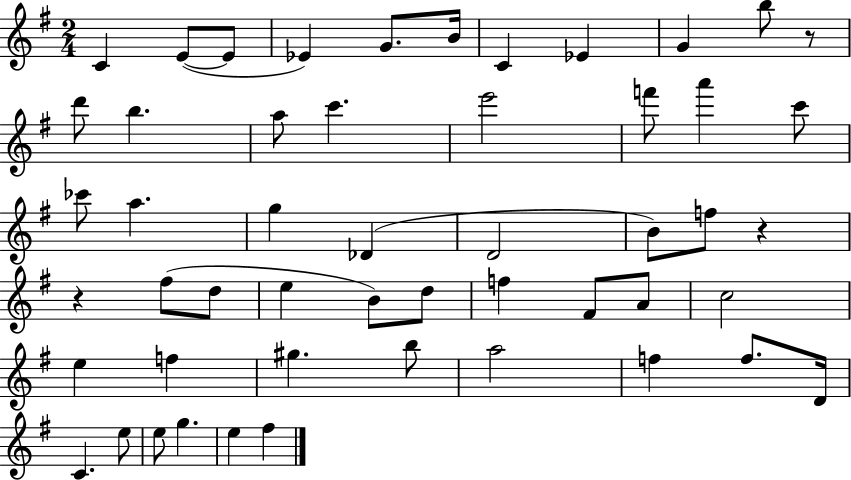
X:1
T:
M:2/4
L:1/8
K:G
C2 (E- E | _E2) G3/2 B/2 | C2 _E2 | G2 b z |
d' b3 | a c'3 | e'4 | =f' a'2 c' |
_c' a3 | g2 (_D2 | D4 | B) =f z2 |
z2 (f d | e2 B) d | =f2 ^F A | c4 |
e2 =f2 | ^g3 b | a4 | =f2 =f3/2 D/2 |
C3 e | e g3 | e2 f2 |]